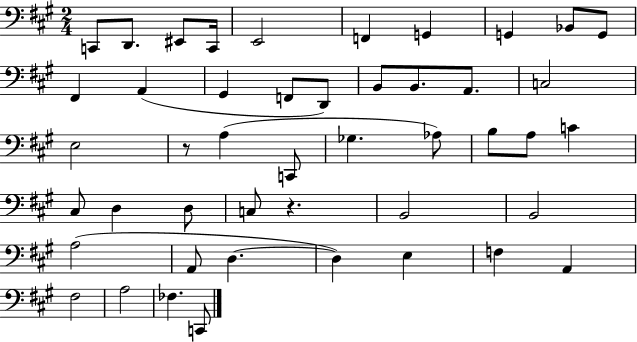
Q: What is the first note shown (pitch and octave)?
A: C2